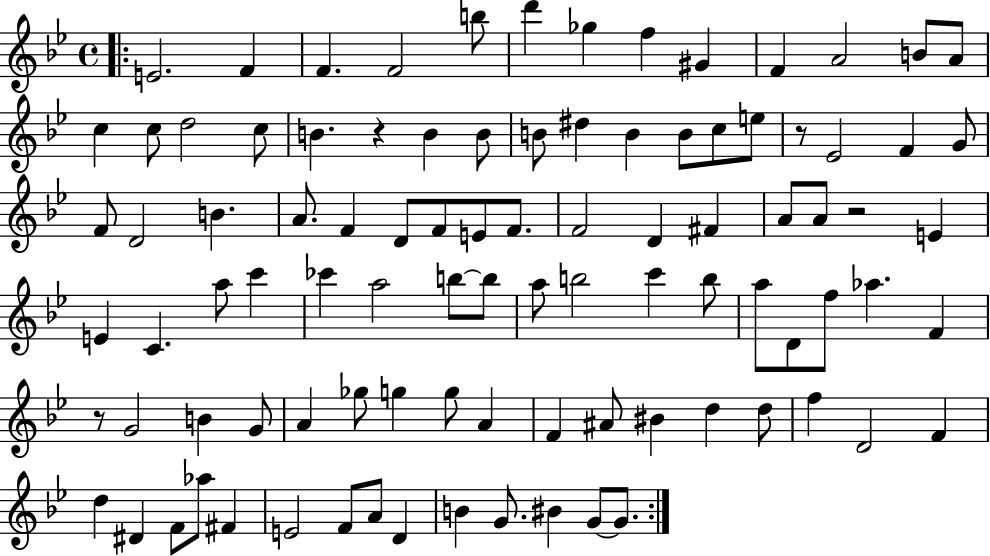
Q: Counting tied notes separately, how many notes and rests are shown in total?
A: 95